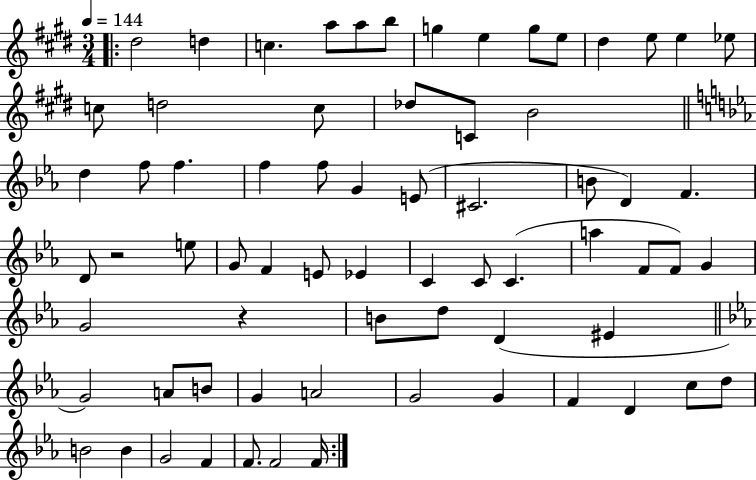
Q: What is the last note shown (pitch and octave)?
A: F4